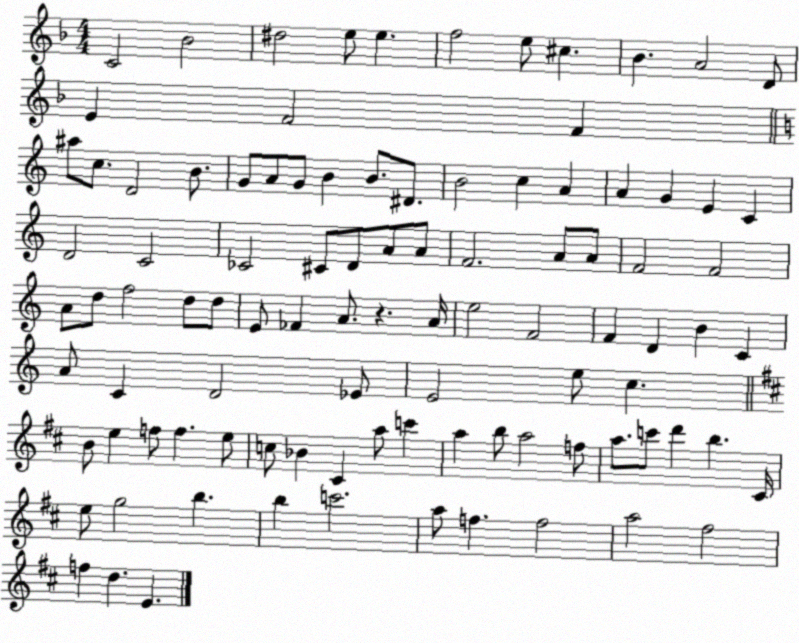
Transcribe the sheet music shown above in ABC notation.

X:1
T:
M:4/4
L:1/8
K:F
C4 B4 | ^d4 e e3 | f4 e ^c3 | B3 A4 D |
E2 F4 F2 ||
K:C
^a c3/2 D4 B3/2 | G A G B2 B3/2 ^D3/2 | B4 c2 A2 | A2 G2 E2 C2 |
D4 C4 | _C4 ^C D A A | F6 A A | F4 F4 |
A d f4 d d | E _F2 A3/2 z3 A/2 | e4 F4 | F2 D2 B2 C2 |
A C2 D4 _E | E4 e c3 ||
K:D
B e2 =f =f3 e | =c _B2 ^C2 a =c'2 | a2 b a4 =f | a3/2 =c' d'2 b3 ^C/2 |
e g4 b3 | b2 =c'6 | a =f3 =f4 | a4 f4 |
=f2 d3 E3 |]